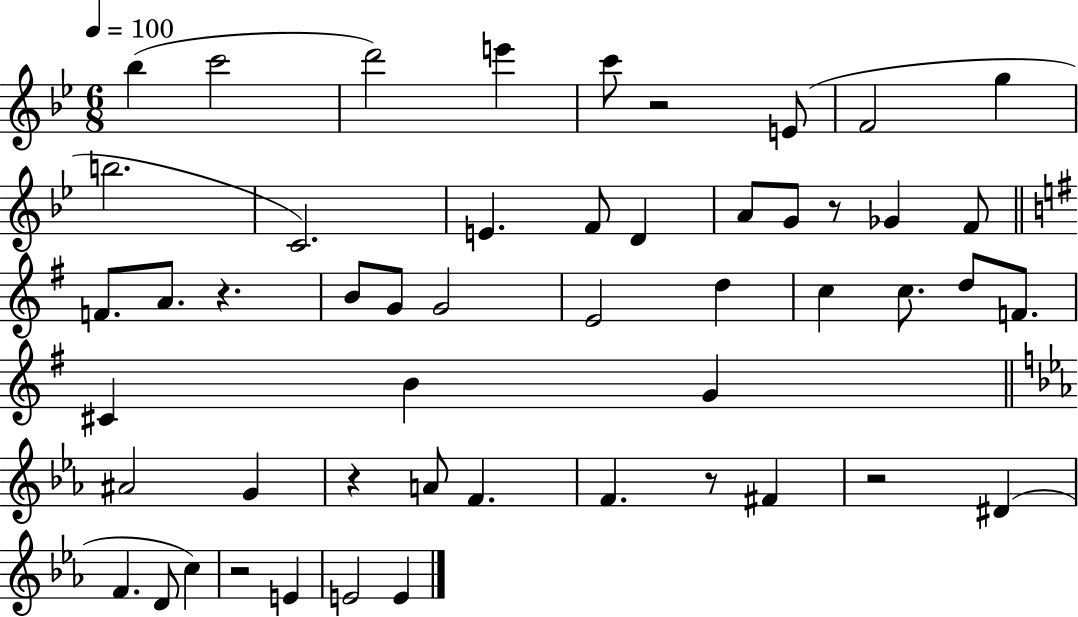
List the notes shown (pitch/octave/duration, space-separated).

Bb5/q C6/h D6/h E6/q C6/e R/h E4/e F4/h G5/q B5/h. C4/h. E4/q. F4/e D4/q A4/e G4/e R/e Gb4/q F4/e F4/e. A4/e. R/q. B4/e G4/e G4/h E4/h D5/q C5/q C5/e. D5/e F4/e. C#4/q B4/q G4/q A#4/h G4/q R/q A4/e F4/q. F4/q. R/e F#4/q R/h D#4/q F4/q. D4/e C5/q R/h E4/q E4/h E4/q